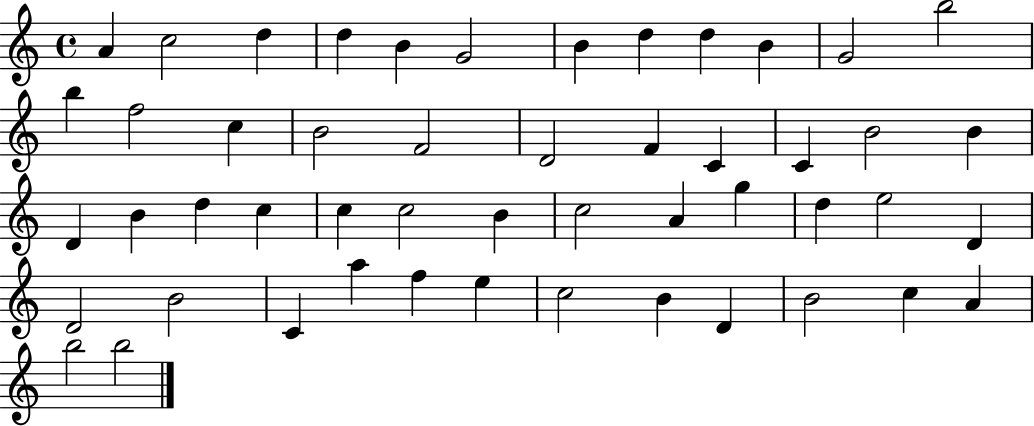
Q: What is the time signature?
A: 4/4